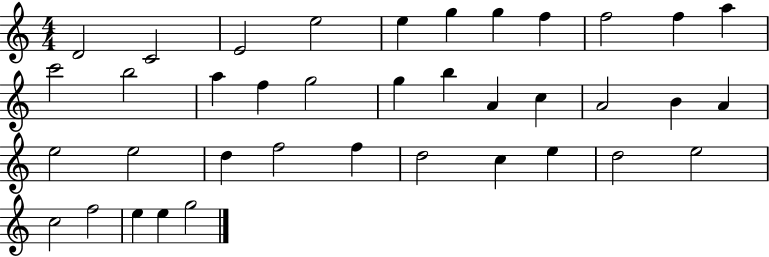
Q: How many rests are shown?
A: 0